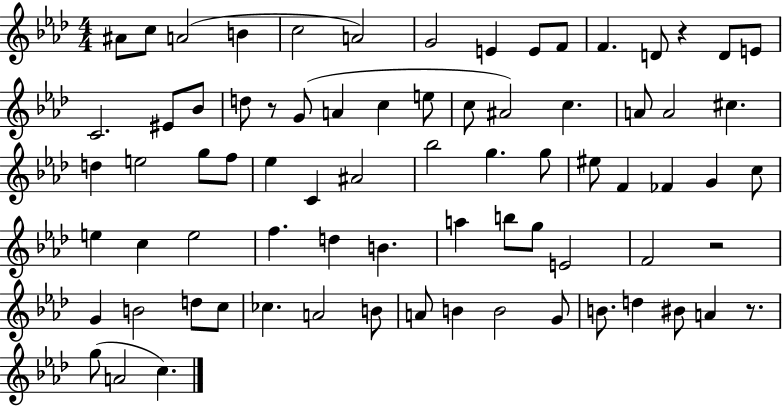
{
  \clef treble
  \numericTimeSignature
  \time 4/4
  \key aes \major
  ais'8 c''8 a'2( b'4 | c''2 a'2) | g'2 e'4 e'8 f'8 | f'4. d'8 r4 d'8 e'8 | \break c'2. eis'8 bes'8 | d''8 r8 g'8( a'4 c''4 e''8 | c''8 ais'2) c''4. | a'8 a'2 cis''4. | \break d''4 e''2 g''8 f''8 | ees''4 c'4 ais'2 | bes''2 g''4. g''8 | eis''8 f'4 fes'4 g'4 c''8 | \break e''4 c''4 e''2 | f''4. d''4 b'4. | a''4 b''8 g''8 e'2 | f'2 r2 | \break g'4 b'2 d''8 c''8 | ces''4. a'2 b'8 | a'8 b'4 b'2 g'8 | b'8. d''4 bis'8 a'4 r8. | \break g''8( a'2 c''4.) | \bar "|."
}